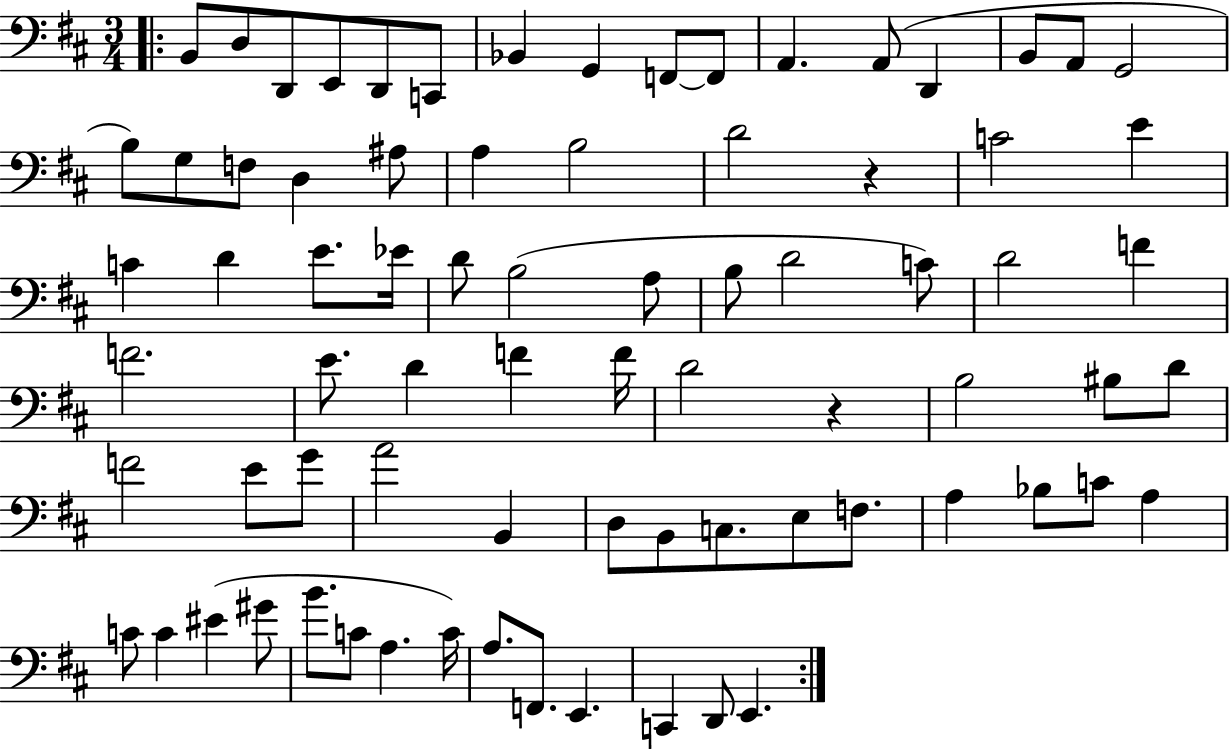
{
  \clef bass
  \numericTimeSignature
  \time 3/4
  \key d \major
  \repeat volta 2 { \bar ".|:" b,8 d8 d,8 e,8 d,8 c,8 | bes,4 g,4 f,8~ f,8 | a,4. a,8( d,4 | b,8 a,8 g,2 | \break b8) g8 f8 d4 ais8 | a4 b2 | d'2 r4 | c'2 e'4 | \break c'4 d'4 e'8. ees'16 | d'8 b2( a8 | b8 d'2 c'8) | d'2 f'4 | \break f'2. | e'8. d'4 f'4 f'16 | d'2 r4 | b2 bis8 d'8 | \break f'2 e'8 g'8 | a'2 b,4 | d8 b,8 c8. e8 f8. | a4 bes8 c'8 a4 | \break c'8 c'4 eis'4( gis'8 | b'8. c'8 a4. c'16) | a8. f,8. e,4. | c,4 d,8 e,4. | \break }
}